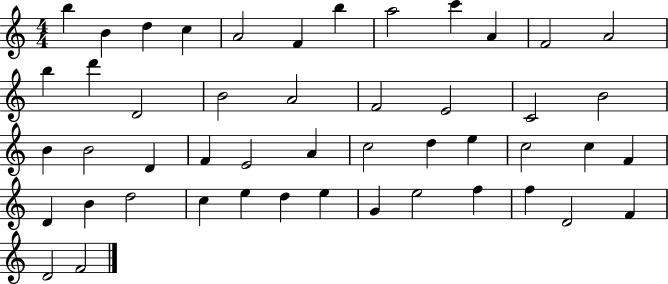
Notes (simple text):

B5/q B4/q D5/q C5/q A4/h F4/q B5/q A5/h C6/q A4/q F4/h A4/h B5/q D6/q D4/h B4/h A4/h F4/h E4/h C4/h B4/h B4/q B4/h D4/q F4/q E4/h A4/q C5/h D5/q E5/q C5/h C5/q F4/q D4/q B4/q D5/h C5/q E5/q D5/q E5/q G4/q E5/h F5/q F5/q D4/h F4/q D4/h F4/h